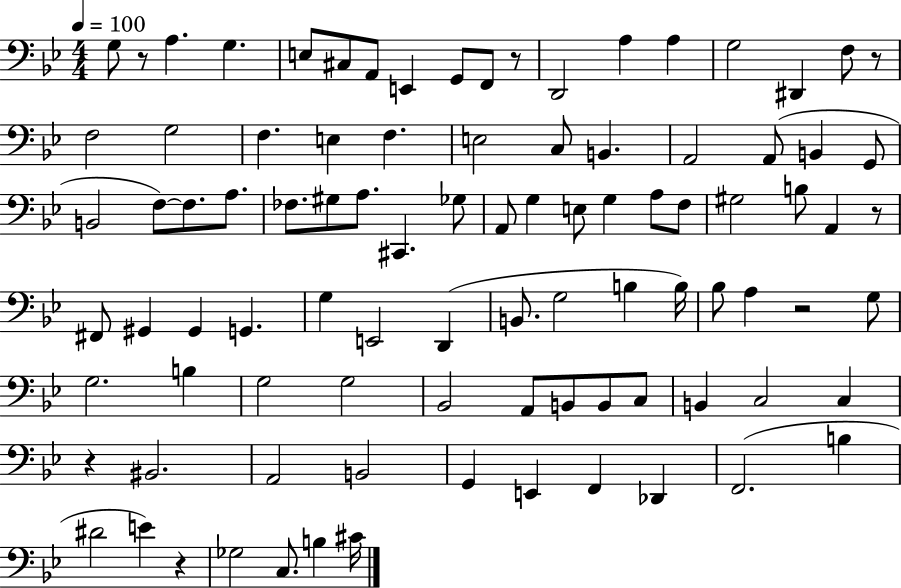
X:1
T:
M:4/4
L:1/8
Q:1/4=100
K:Bb clef=bass
G, z A,3 G,3 | =E, ^C, A,, =E,,2 G,, F,, z | D,,4 A,2 A,2 | G,4 ^D,,2 F, z |
F,4 G,4 | F,3 =E,2 F,3 | =E,4 C, =B,,3 | A,,4 (A,, =B,,2 G,, |
=B,,4 F,-) F,3/2 A,3/2 | _F,3/2 ^G, A,3/2 ^C,,3 _G, | A,, G,2 =E, G,2 A, F, | ^G,4 =B, A,,2 z |
^F,, ^G,,2 ^G,,2 =G,,3 | G,2 =E,,4 (D,,2 | =B,,3/2 G,4 =B,2 =B,/2) | B, A,2 z4 G, |
G,6 =B,2 | G,4 G,4 | B,,4 A,, =B,, =B,, C, | =B,,2 C,4 C,2 |
z2 ^B,,6 | A,,4 =B,,4 | G,,2 =E,,2 F,,2 _D,,2 | (F,,6 =B,2 |
^D4 =E2) z2 | _G,4 C,3/2 =B,2 ^C/2 |]